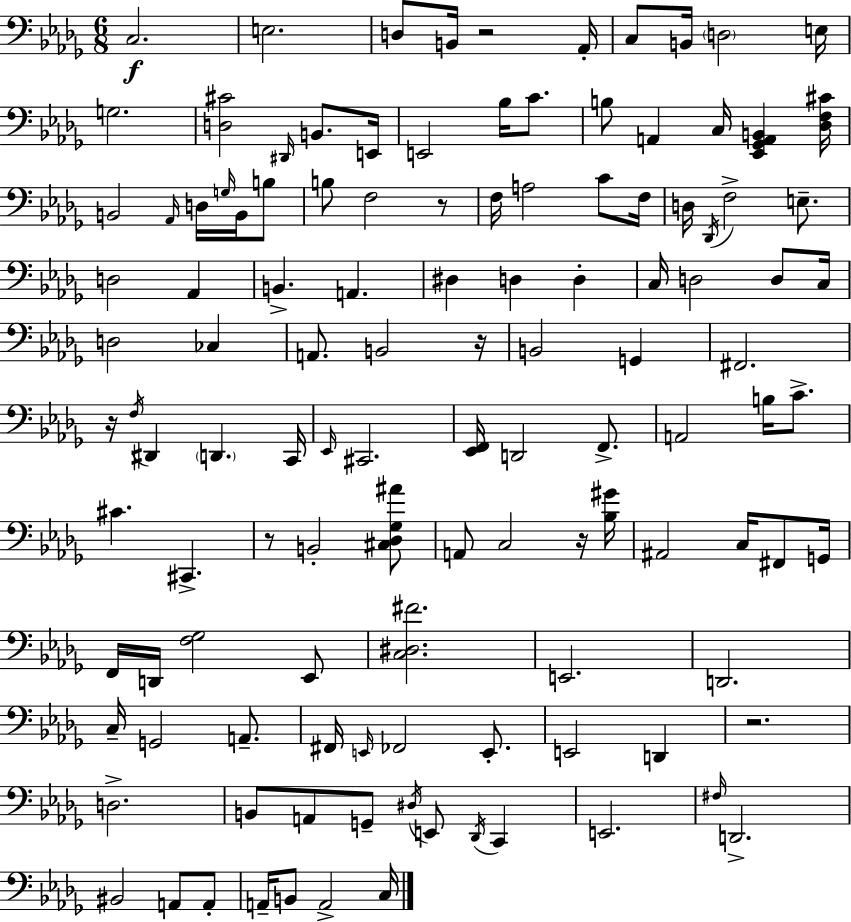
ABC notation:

X:1
T:
M:6/8
L:1/8
K:Bbm clef=bass
!f!C,6 | =E,6 | =D, =B,,/2 z4 .A,,/2 | C, =B,,/2 =D,4 =E,/2 |
=G,6 | [=D,^C]4 {^D,,/2} =B,,3/2 =E,,/2 | =E,,4 B,/2 C3/2 | =B, =A,,2 C,/2 [E,,G,,=A,,=B,,]2 [D,F,^C]/2 |
=B,,4 {A,,/2} =D,/2 {=G,/2} =B,,/2 =B, | =B, F,4 z | F,/2 =A,4 C F,/2 | =D,/2 {/_D,,/2} !accent!F,4 !tenuto!=E,3/2 |
=D,4 A,,2 | !accent!=B,,3 =A,,3 | ^D,2 =D,2 .=D,2 | C,/2 =D,4 =D, C,/2 |
=D,4 _C,2 | =A,,3/2 =B,,4 z/2 | =B,,4 =G,,2 | ^F,,6 |
z/2 {/F,/2} ^D,,2 =D,,3 C,,/2 | {E,,/2} ^C,,6 | [E,,F,,]/2 =D,,4 !accent!F,,3/2 | =A,,4 =B,/2 !accent!C3/2 |
^C3 !accent!^C,,3 | z .=B,,4 [^C,D,G,^A] | =A,, C,4 z/2 [B,^G]/2 | ^A,,4 C,/2 ^F,, =G,,/2 |
F,,/2 =D,,/2 [F,G,]4 E,, | [C,^D,^F]6 | =E,,6 | =D,,6 |
!tenuto!C,/2 =G,,4 !tenuto!=A,,3/2 | ^F,,/2 {=E,,/2} _F,,4 .=E,,3/2 | =E,,4 =D,,2 | z6 |
!accent!=D,6 | =B,, =A,, !tenuto!=G,, {/^D,/2} =E,, {/_D,,/2} C,,2 | =E,,6 | {^F,/2} !accent!=D,,6 |
^B,,4 =A,, .=A,, | !tenuto!=A,,/2 =B,, !accent!=A,,4 C,/2 |]